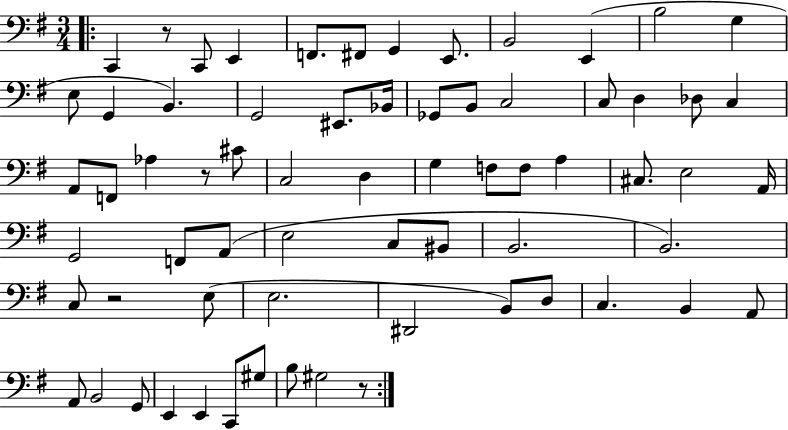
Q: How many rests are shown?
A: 4